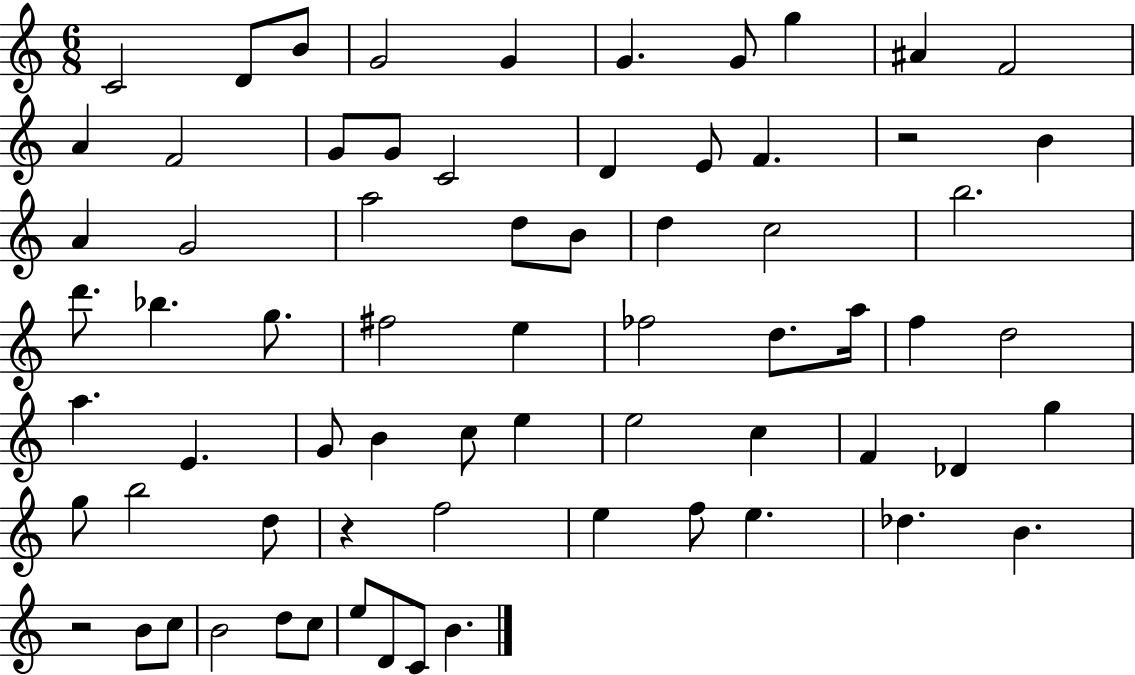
X:1
T:
M:6/8
L:1/8
K:C
C4 D B | G4 G2 | G3 G g2 | ^A2 F4 |
A2 F4 | G G C4 | D2 E F3 | z4 B2 |
A2 G4 | a4 d B | d2 c4 | b6 |
d'3/2 _b3 g3/2 | ^f4 e2 | _f4 d3/2 a/2 | f2 d4 |
a3 E3 | G B2 c e2 | e4 c2 | F2 _D2 g2 |
g b4 d | z2 f4 | e2 f e3 | _d3 B3 |
z4 B c | B4 d c | e D C B3 |]